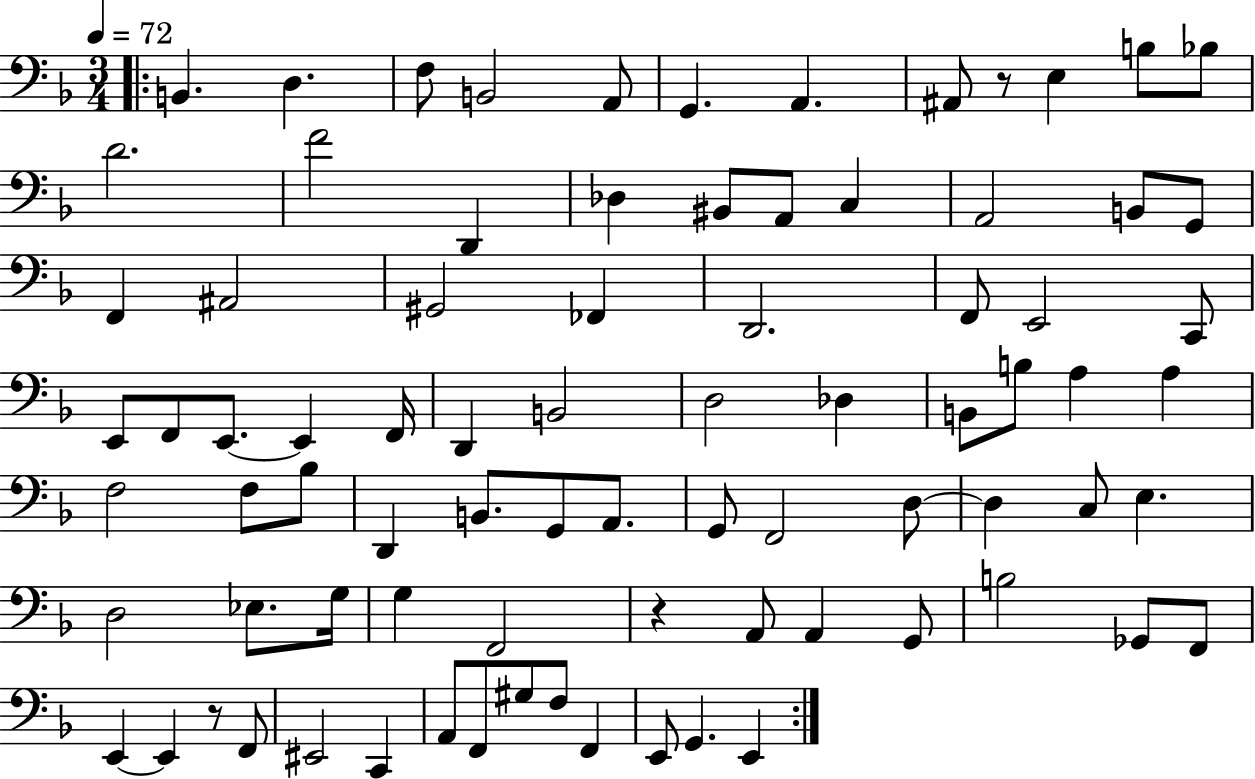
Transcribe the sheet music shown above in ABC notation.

X:1
T:
M:3/4
L:1/8
Q:1/4=72
K:F clef=bass
|: =B,,3 D,3 | F, =B,,4 A,, | G,,3 A,,3 | ^A,, z E,2 =B, _B, |
D6 | F4 D,,2 | _D,2 ^B,, A,, C,2 | A,,4 =B,, G,, |
F,,2 ^A,,4 | ^G,,4 _F,,2 | D,,6 | F,, E,,4 C,, |
E,, F,, E,,3/2- E,,2 F,,/2 | D,,2 =B,,4 | D,4 _D,2 | =B,, =B, A,2 A,2 |
F,4 F, B, | D,,2 =B,,3/2 G,, A,,3/2 | G,, F,,4 D,- | D,2 C, E,3 |
D,4 _E,3/2 G,/2 | G,2 F,,4 | z2 A,, A,,2 G,, | =B,4 _G,, F,, |
E,,2- E,,2 z F,, | ^E,,4 C,,2 | A,, F,, ^G, F, F,,2 | E,, G,,3 E,,2 :|